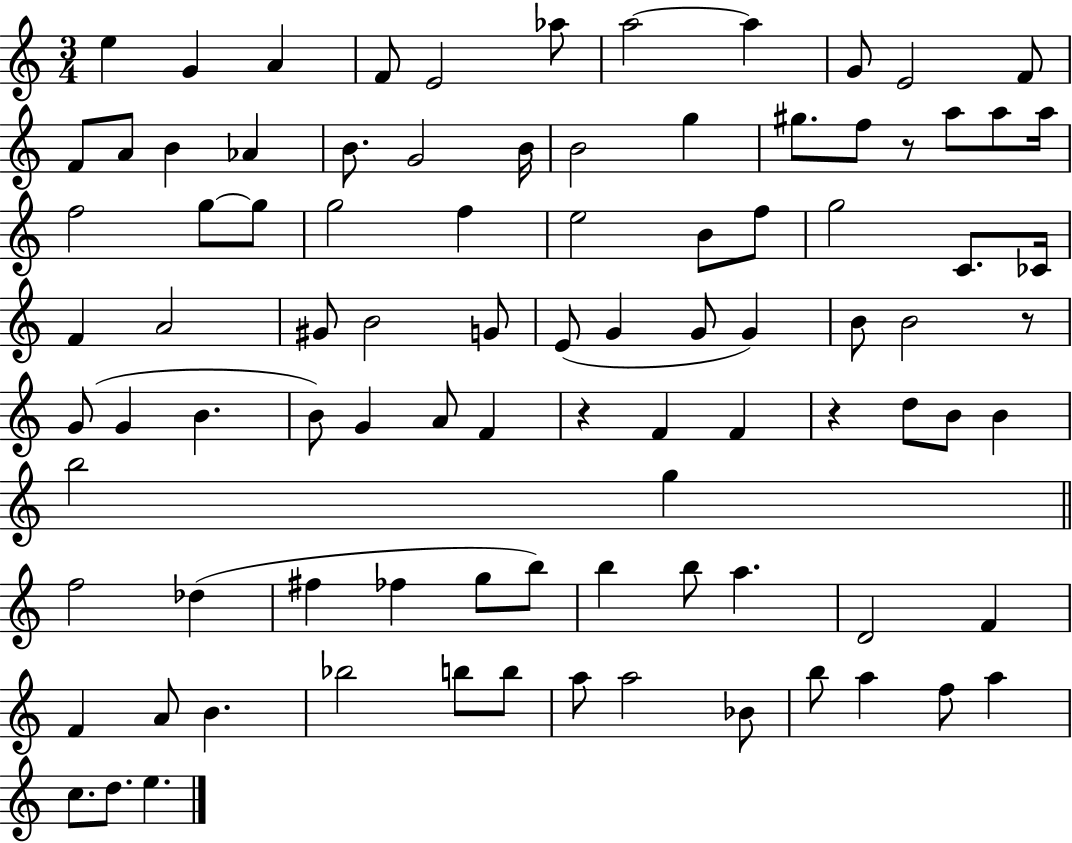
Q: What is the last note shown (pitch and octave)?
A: E5